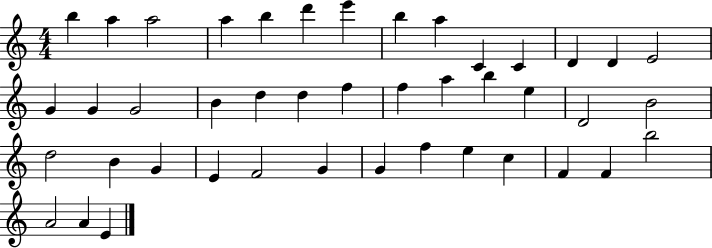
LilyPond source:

{
  \clef treble
  \numericTimeSignature
  \time 4/4
  \key c \major
  b''4 a''4 a''2 | a''4 b''4 d'''4 e'''4 | b''4 a''4 c'4 c'4 | d'4 d'4 e'2 | \break g'4 g'4 g'2 | b'4 d''4 d''4 f''4 | f''4 a''4 b''4 e''4 | d'2 b'2 | \break d''2 b'4 g'4 | e'4 f'2 g'4 | g'4 f''4 e''4 c''4 | f'4 f'4 b''2 | \break a'2 a'4 e'4 | \bar "|."
}